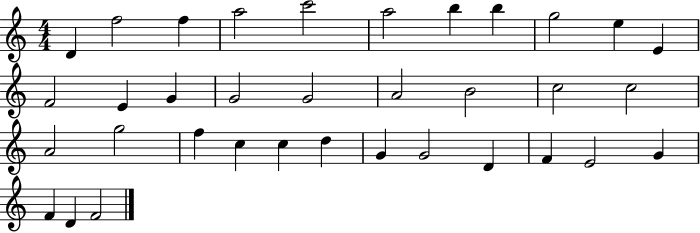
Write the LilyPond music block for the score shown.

{
  \clef treble
  \numericTimeSignature
  \time 4/4
  \key c \major
  d'4 f''2 f''4 | a''2 c'''2 | a''2 b''4 b''4 | g''2 e''4 e'4 | \break f'2 e'4 g'4 | g'2 g'2 | a'2 b'2 | c''2 c''2 | \break a'2 g''2 | f''4 c''4 c''4 d''4 | g'4 g'2 d'4 | f'4 e'2 g'4 | \break f'4 d'4 f'2 | \bar "|."
}